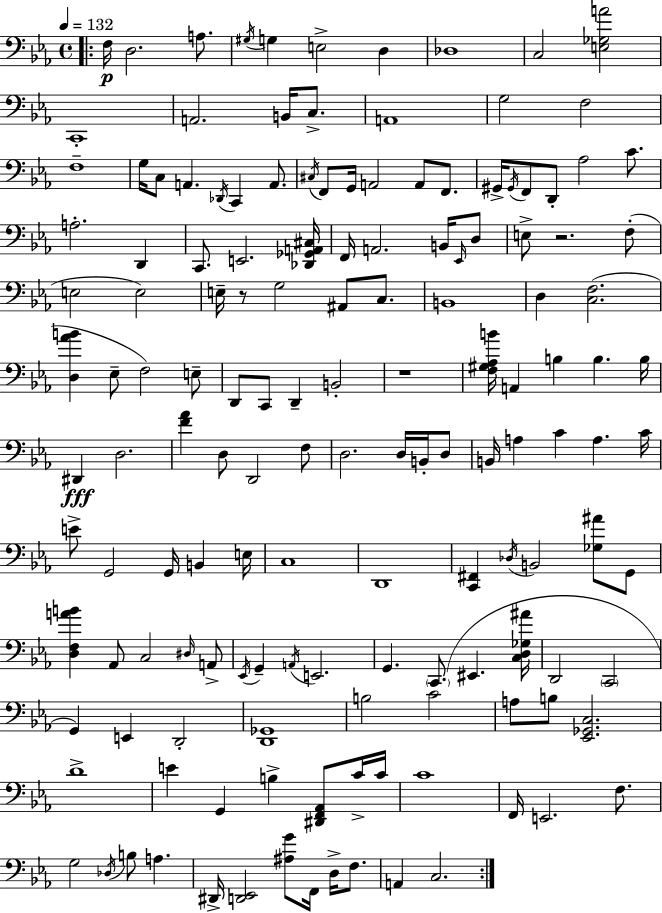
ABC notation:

X:1
T:
M:C
L:1/8
Q:1/4=132
K:Eb clef=bass
|: !p!F,/2 D,6 =A,3/2 | {/^G,/2} =G,2 !accent!=E,4 D,2 | _D,8 | C,4 [=E,_G,=A]4 |
.C,,8 | =A,,6 =B,,/2 !accent!C,3/2 | =A,,8 | G,4 F,4 |
!tenuto!F,8 | G,/2 C, =A,,3 {/_D,,/2} C,,2 =A,,3/2 | {/^C,/2} F,, G,,/2 =A,,4 =A,, F,,3/2 | !accent!^G,,/2 {/^G,,/2} F,, .D,, A,4 C3/2 |
.=A,6 D,,2 | C,,3/2 =E,,6 [_D,,_G,,=A,,^C,]/2 | F,,/2 =A,,6 =B,,/2 {E,,/2} D, | !accent!=E, z6 (.F, |
=E,4 =E,4) | !tenuto!=E,/2 z G,4 ^A,, C,3/2 | =B,,8 | D,2 ([C,F,]6 |
[D,A=B]2 !tenuto!E, F,4) !tenuto!=E, | D,, C,, !tenuto!D,,2 .=B,,4 | z8 | [F,^G,A,=B]/2 =A,,2 =B,2 =B,3 =B,/2 |
!fff!^D,,2 =D,6 | [FA]2 D, D,,4 F, | D,6 D,/2 .=B,,/2 D, | =B,,/2 =A,2 C2 =A,3 C/2 |
!accent!=E G,,4 G,,/2 =B,,2 =E,/2 | C,8 | D,,8 | [C,,^F,,]2 {/_D,/2} =B,,4 [_G,^A] =G,, |
[D,F,=A=B]2 _A,, C,4 {^D,/2} !accent!=A,, | {/E,,/2} !tenuto!G,,2 {/=A,,/2} =E,,6 | G,,3 (C,,3/2 ^E,,3 [C,D,_G,^A]/2 | D,,4 C,,4 |
G,,2) =E,,2 .D,,4 | [D,,_G,,]8 | =B,4 C4 | =A, =B, [E,,_G,,C,]6 |
!accent!D8 | =E2 G,,2 !accent!=B,2 [^D,,F,,A,,] !accent!C/2 C/2 | C8 | F,,/2 =E,,6 F,3/2 |
G,4 {/_D,/2} =B, =A,3 | !accent!^D,,/2 [=D,,E,,]4 [^A,G] F,,/2 !accent!=D,/2 F,3/2 | =A,,2 C,6 :|